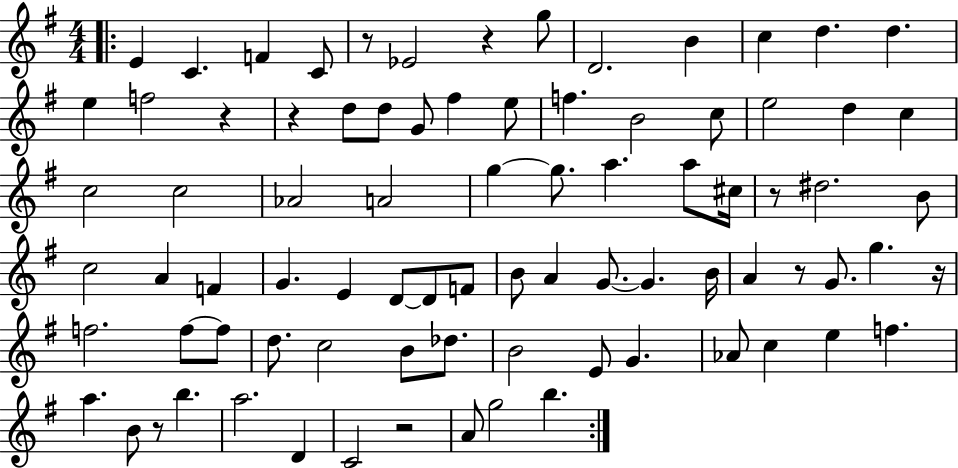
{
  \clef treble
  \numericTimeSignature
  \time 4/4
  \key g \major
  \repeat volta 2 { \bar ".|:" e'4 c'4. f'4 c'8 | r8 ees'2 r4 g''8 | d'2. b'4 | c''4 d''4. d''4. | \break e''4 f''2 r4 | r4 d''8 d''8 g'8 fis''4 e''8 | f''4. b'2 c''8 | e''2 d''4 c''4 | \break c''2 c''2 | aes'2 a'2 | g''4~ g''8. a''4. a''8 cis''16 | r8 dis''2. b'8 | \break c''2 a'4 f'4 | g'4. e'4 d'8~ d'8 f'8 | b'8 a'4 g'8.~ g'4. b'16 | a'4 r8 g'8. g''4. r16 | \break f''2. f''8~ f''8 | d''8. c''2 b'8 des''8. | b'2 e'8 g'4. | aes'8 c''4 e''4 f''4. | \break a''4. b'8 r8 b''4. | a''2. d'4 | c'2 r2 | a'8 g''2 b''4. | \break }
}